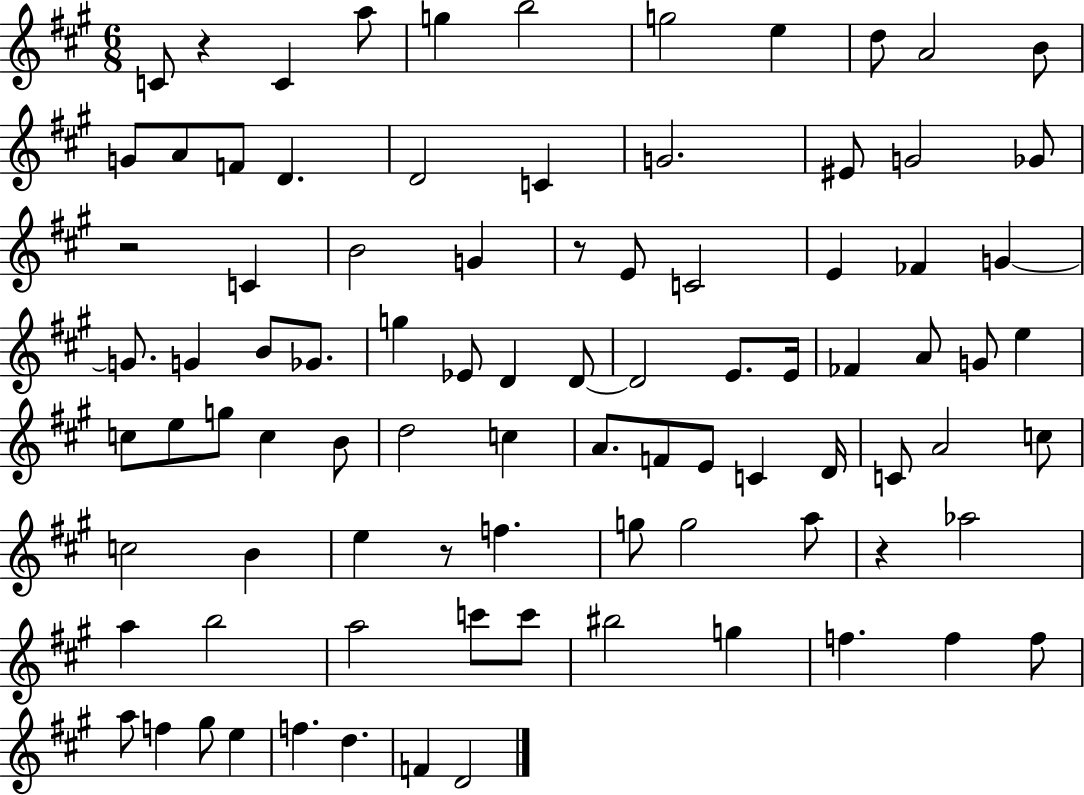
C4/e R/q C4/q A5/e G5/q B5/h G5/h E5/q D5/e A4/h B4/e G4/e A4/e F4/e D4/q. D4/h C4/q G4/h. E#4/e G4/h Gb4/e R/h C4/q B4/h G4/q R/e E4/e C4/h E4/q Fb4/q G4/q G4/e. G4/q B4/e Gb4/e. G5/q Eb4/e D4/q D4/e D4/h E4/e. E4/s Fb4/q A4/e G4/e E5/q C5/e E5/e G5/e C5/q B4/e D5/h C5/q A4/e. F4/e E4/e C4/q D4/s C4/e A4/h C5/e C5/h B4/q E5/q R/e F5/q. G5/e G5/h A5/e R/q Ab5/h A5/q B5/h A5/h C6/e C6/e B#5/h G5/q F5/q. F5/q F5/e A5/e F5/q G#5/e E5/q F5/q. D5/q. F4/q D4/h